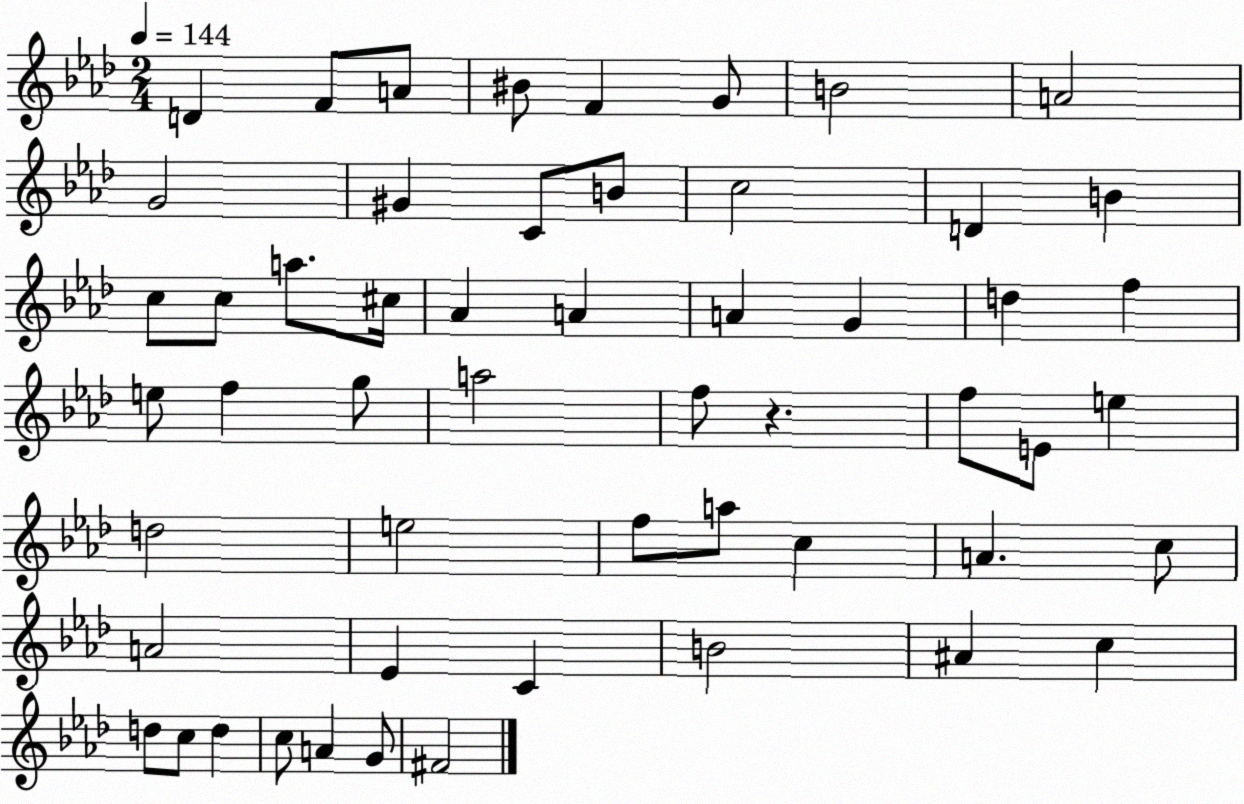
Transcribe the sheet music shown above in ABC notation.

X:1
T:
M:2/4
L:1/8
Q:1/4=144
K:Ab
=D2 F =A | ^B F2 G | =B4 | =A4 |
G4 | ^G2 C =B | c4 | =D2 =B2 |
c c =a3/2 ^c/2 | A2 =A2 | =A2 G2 | =d2 f2 |
=e f2 g | =a4 | f z3 | f =E =e2 |
=d4 | =e4 | f =a c2 | =A3 c |
=A4 | E2 C2 | =B4 | ^A2 c2 |
=d c =d2 | c =A2 G | ^F4 |]